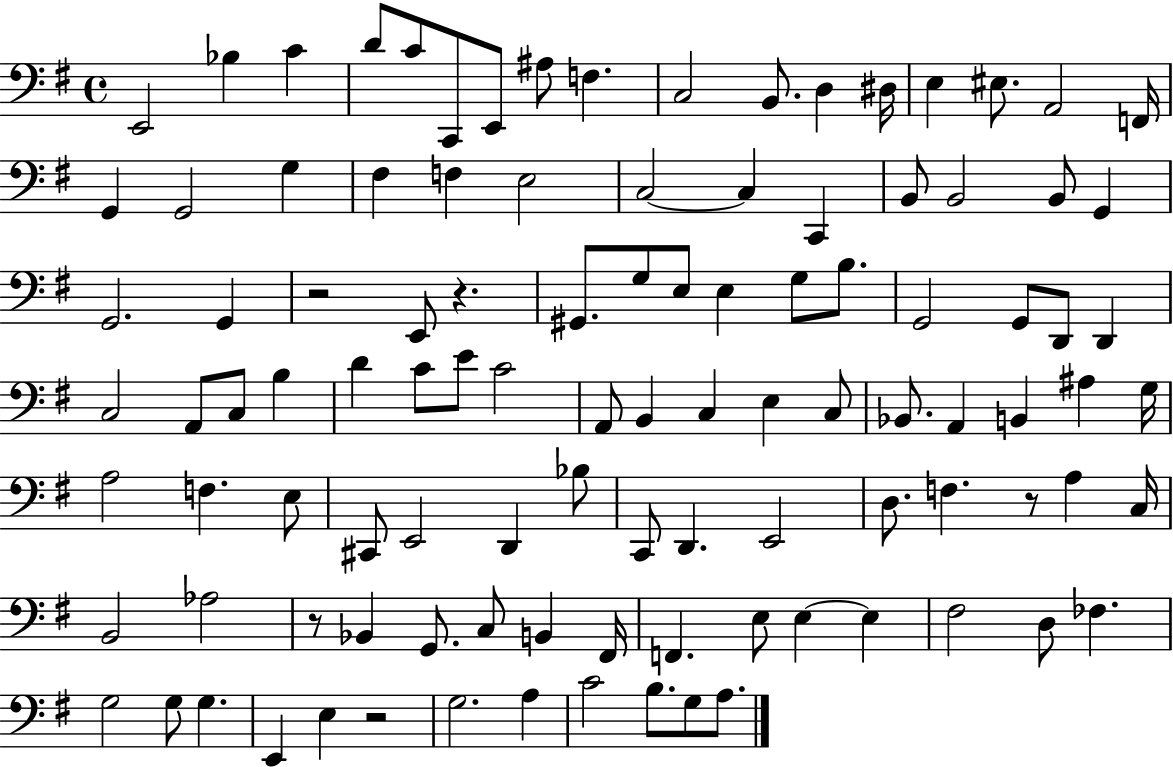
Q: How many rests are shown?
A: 5